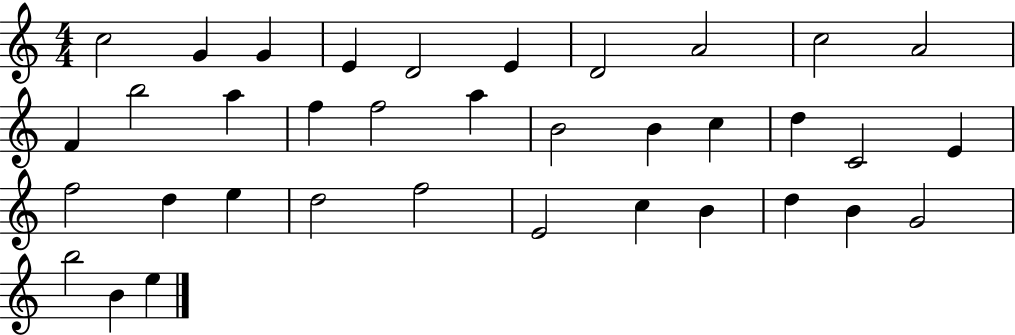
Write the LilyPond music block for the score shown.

{
  \clef treble
  \numericTimeSignature
  \time 4/4
  \key c \major
  c''2 g'4 g'4 | e'4 d'2 e'4 | d'2 a'2 | c''2 a'2 | \break f'4 b''2 a''4 | f''4 f''2 a''4 | b'2 b'4 c''4 | d''4 c'2 e'4 | \break f''2 d''4 e''4 | d''2 f''2 | e'2 c''4 b'4 | d''4 b'4 g'2 | \break b''2 b'4 e''4 | \bar "|."
}